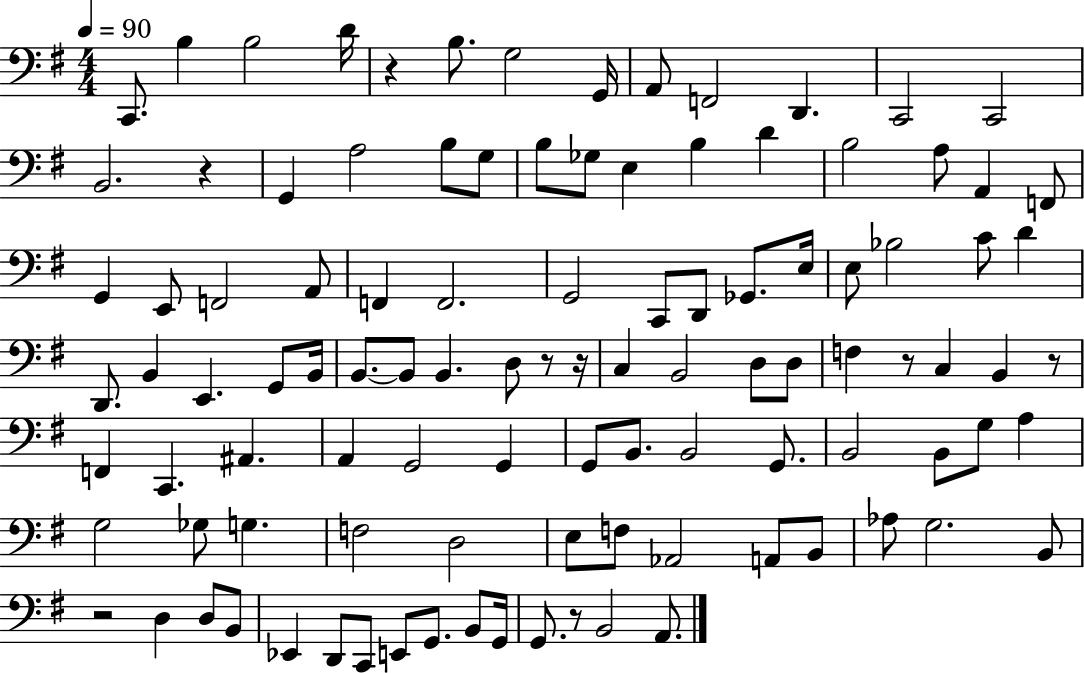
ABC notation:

X:1
T:
M:4/4
L:1/8
Q:1/4=90
K:G clef=bass
C,,3/2 B,2 B,4 D/2 | z2 B,3/2 G,4 G,,/2 | A,, =F,,4 D,,3 | C,,4 C,,4 |
B,,6 z2 | G,,2 A,4 B, G, | B, _G, E,2 B,2 D2 | B,4 A, A,,2 =F,, |
G,,2 E,, =F,,4 A,, | =F,,2 =F,,6 | G,,4 C,, D,, _G,,3/2 E,/2 | E, _B,4 C D2 |
D,,3/2 B,,2 E,,3 G,, B,,/2 | B,,3/2- B,, B,,3 D, z z/2 | C,2 B,,4 D, D, | =F,2 z C,2 B,,2 z |
=F,,2 C,,3 ^A,,3 | A,,2 G,,4 G,,2 | G,, B,,3/2 B,,4 G,,3/2 | B,,4 B,, G, A,2 |
G,4 _G, =G,3 | =F,4 D,4 | E, =F, _A,,4 =A,, B,, | _A, G,6 B,, |
z4 D,2 D, B,, | _E,,2 D,, C,, =E,, G,,3/2 B,, G,,/2 | G,,3/2 z B,,4 A,,3/2 |]